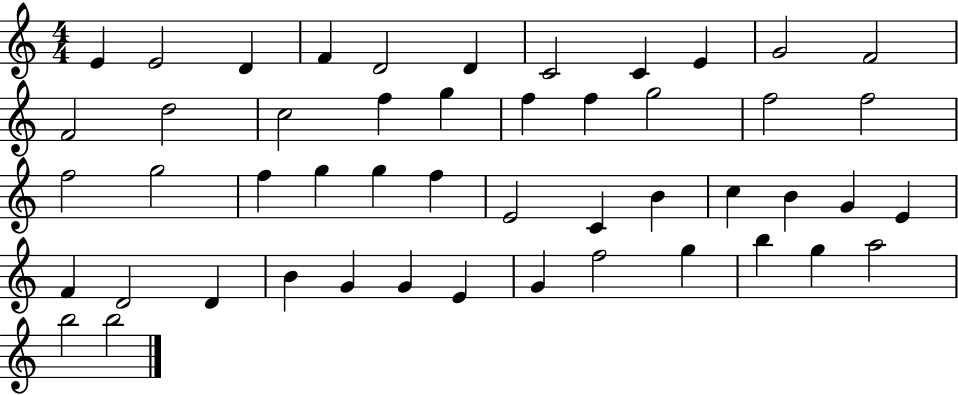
X:1
T:
M:4/4
L:1/8
K:C
E2 E4 D2 | F2 D4 D2 | C4 C2 E2 | G4 F4 |
F4 d4 | c4 f2 g2 | f2 f2 g4 | f4 f4 |
f4 g4 | f2 g2 g2 f2 | E4 C2 B2 | c2 B2 G2 E2 |
F2 D4 D2 | B2 G2 G2 E2 | G2 f4 g2 | b2 g2 a4 |
b4 b4 |]